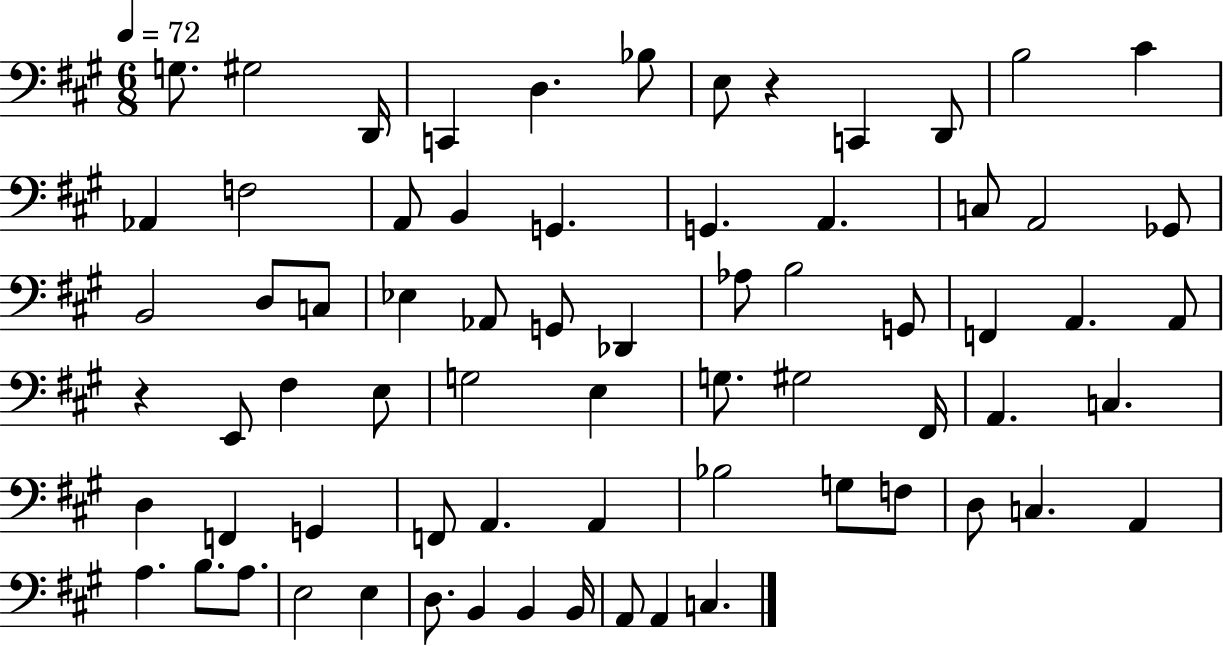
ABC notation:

X:1
T:
M:6/8
L:1/8
Q:1/4=72
K:A clef=bass
=G,3/2 ^G,4 D,,/2 | =C,,2 D,3 _B, | E, z2 =C,,2 D,, | B,4 C2 |
_A,,2 =F,4 | A,, B,,2 =G,,3 | =G,,3 A,,3 | =C, A,,4 _G,, |
B,,4 D, =C, | _E,2 _A,, =G,, _D,,2 | _A, B,4 =G,, | =F,,2 A,,3 A,, |
z2 E,, F,2 E, | =G,4 E,2 | =G,3/2 ^G,4 F,,/2 | A,,3 =C,3 |
D,2 =F,,2 =G,,2 | =F,, A,,3 A,,2 | _B,4 =G, =F, | D, =C,3 A,,2 |
A,3 B,3/2 A,3/2 | E,4 E,2 | D,3/2 B,,2 B,,2 B,,/2 | A,, A,,2 =C,3 |]